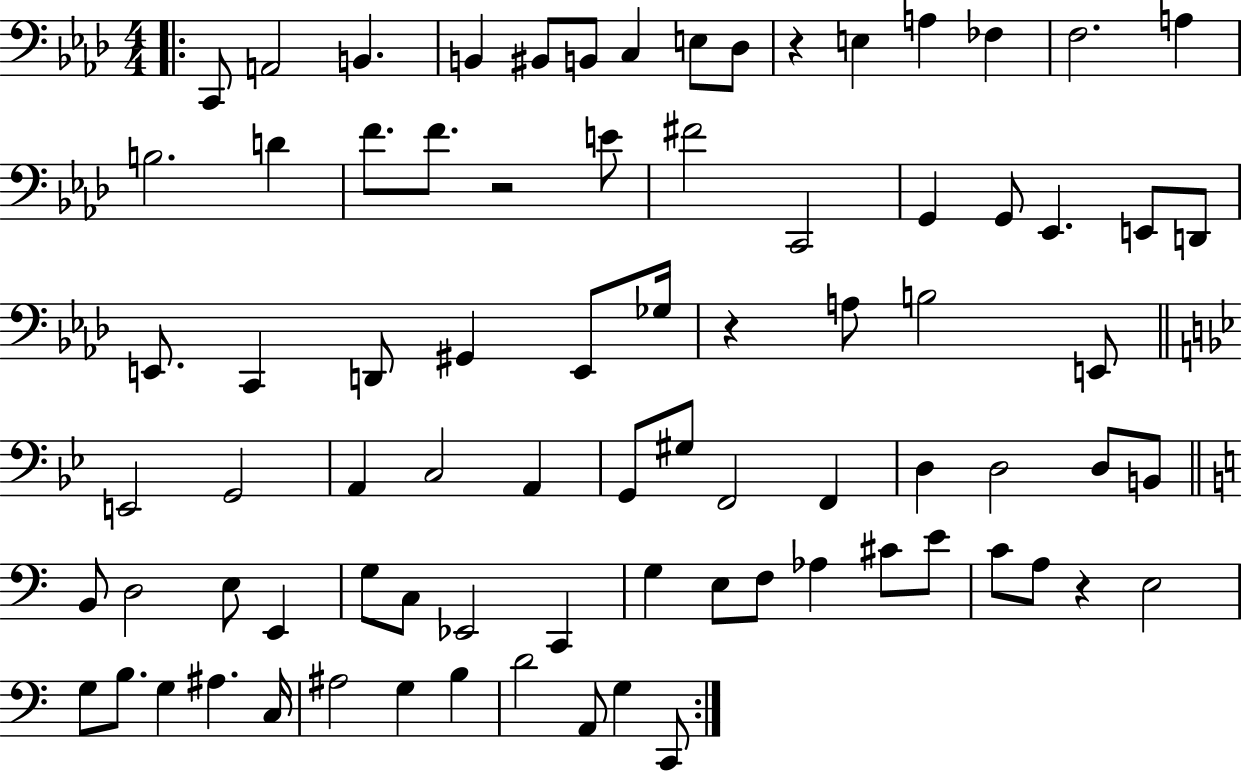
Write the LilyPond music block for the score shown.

{
  \clef bass
  \numericTimeSignature
  \time 4/4
  \key aes \major
  \repeat volta 2 { \bar ".|:" c,8 a,2 b,4. | b,4 bis,8 b,8 c4 e8 des8 | r4 e4 a4 fes4 | f2. a4 | \break b2. d'4 | f'8. f'8. r2 e'8 | fis'2 c,2 | g,4 g,8 ees,4. e,8 d,8 | \break e,8. c,4 d,8 gis,4 e,8 ges16 | r4 a8 b2 e,8 | \bar "||" \break \key bes \major e,2 g,2 | a,4 c2 a,4 | g,8 gis8 f,2 f,4 | d4 d2 d8 b,8 | \break \bar "||" \break \key c \major b,8 d2 e8 e,4 | g8 c8 ees,2 c,4 | g4 e8 f8 aes4 cis'8 e'8 | c'8 a8 r4 e2 | \break g8 b8. g4 ais4. c16 | ais2 g4 b4 | d'2 a,8 g4 c,8 | }
}